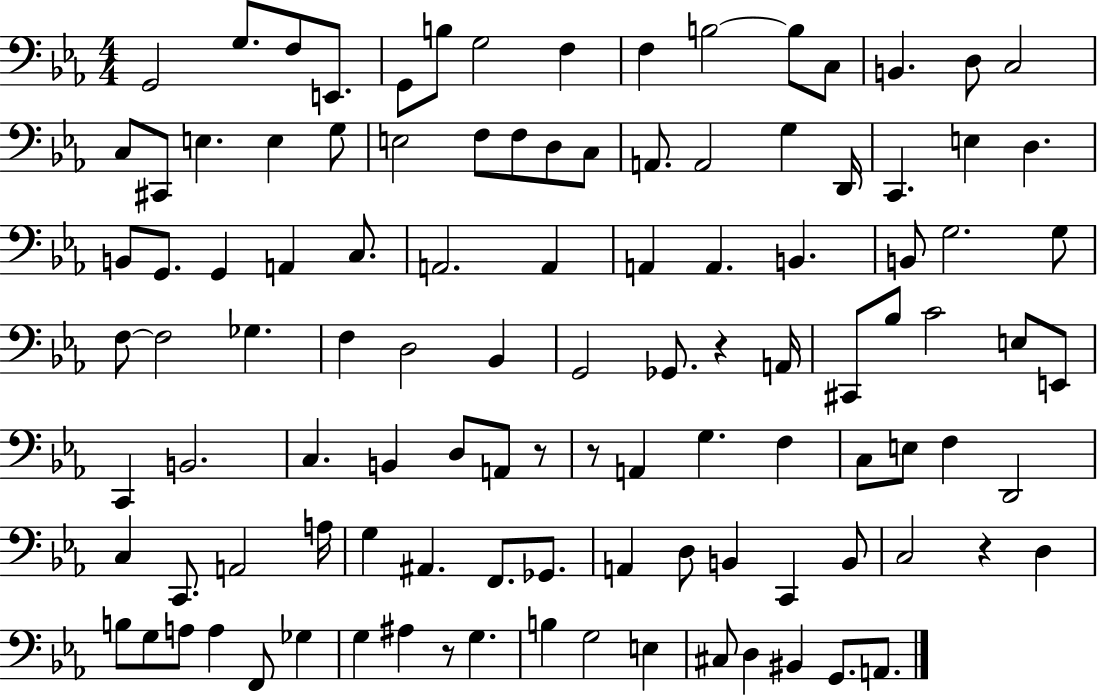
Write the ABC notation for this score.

X:1
T:
M:4/4
L:1/8
K:Eb clef=bass
G,,4 G,3/2 F, =E,,3/2 | G,, =B, G,4 F,2 | F,2 =B,4- =B, C, | =B,,3 D, C,4 |
C, ^C,, =E,3 =E,2 G, | =E,4 F, F, D, C, | =A,,3/2 =A,,4 G,2 D,,/2 | C,,3 =E,2 D,3 |
=B,, G,,3/2 G,,2 =A,,2 C,3/2 | =A,,6 =A,,2 | =A,,2 =A,,3 =B,,3 | =B,, G,6 G, |
F,- F,4 _G,3 | F,2 D,4 B,,2 | G,,4 _G,,3/2 z2 =A,,/2 | ^C,, B, =C4 =E, =E,, |
C,,2 =B,,6 | C,3 =B,,2 D, =A,, z | z =A,,2 G,3 F,2 | C, =E, F,2 D,,4 |
C,2 C,,3/2 =A,,4 =A,/2 | G,2 ^A,,3 F,,3/2 _G,,3/2 | =A,,2 D, =B,,2 C,,2 =B,, | C,4 z2 D,2 |
=B, G, =A, =A,2 F,, _G,2 | G,2 ^A,2 z G,3 | =B,2 G,4 =E,2 | ^C, D,2 ^B,,2 G,,3/2 =A,,3/2 |]